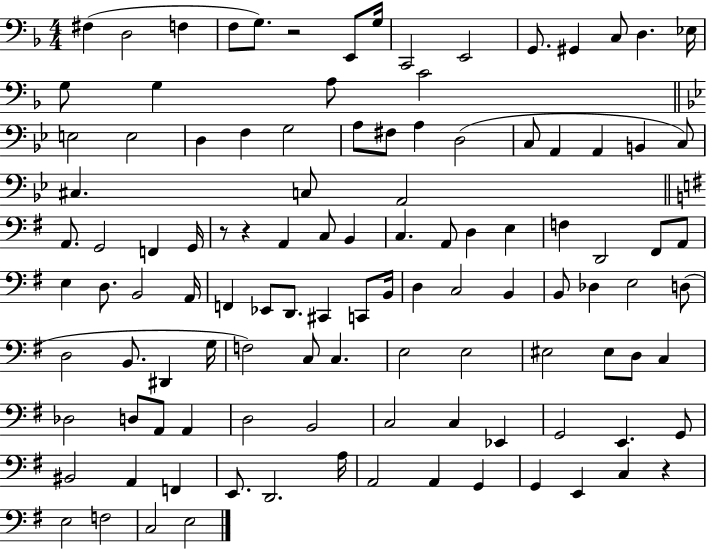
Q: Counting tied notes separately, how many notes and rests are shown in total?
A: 112